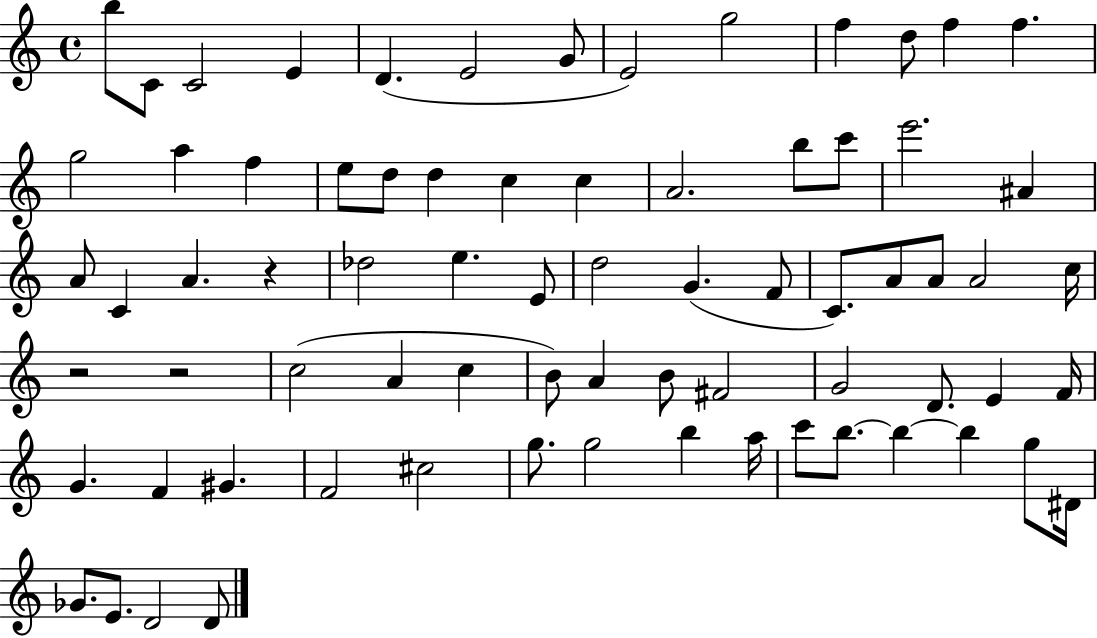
{
  \clef treble
  \time 4/4
  \defaultTimeSignature
  \key c \major
  b''8 c'8 c'2 e'4 | d'4.( e'2 g'8 | e'2) g''2 | f''4 d''8 f''4 f''4. | \break g''2 a''4 f''4 | e''8 d''8 d''4 c''4 c''4 | a'2. b''8 c'''8 | e'''2. ais'4 | \break a'8 c'4 a'4. r4 | des''2 e''4. e'8 | d''2 g'4.( f'8 | c'8.) a'8 a'8 a'2 c''16 | \break r2 r2 | c''2( a'4 c''4 | b'8) a'4 b'8 fis'2 | g'2 d'8. e'4 f'16 | \break g'4. f'4 gis'4. | f'2 cis''2 | g''8. g''2 b''4 a''16 | c'''8 b''8.~ b''4~ b''4 g''8 dis'16 | \break ges'8. e'8. d'2 d'8 | \bar "|."
}